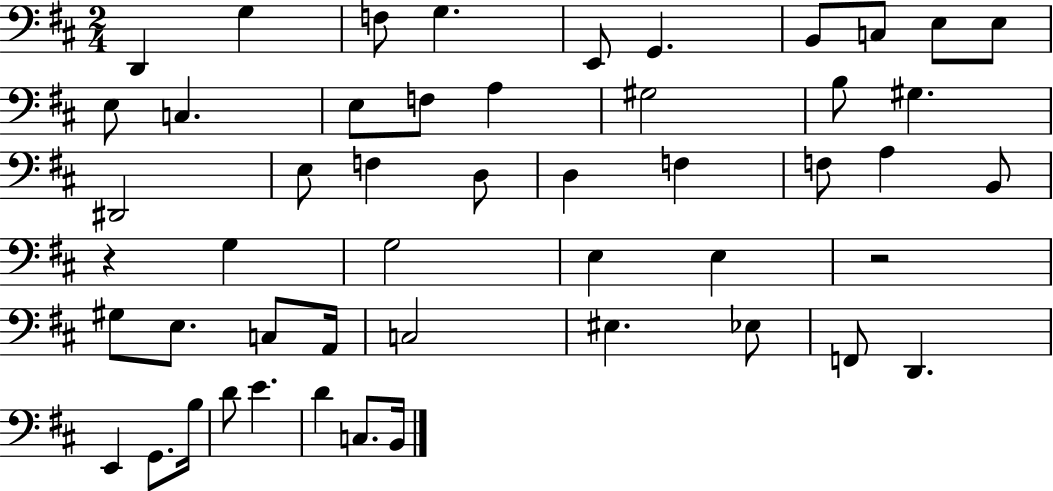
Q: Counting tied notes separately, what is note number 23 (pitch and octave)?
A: D3